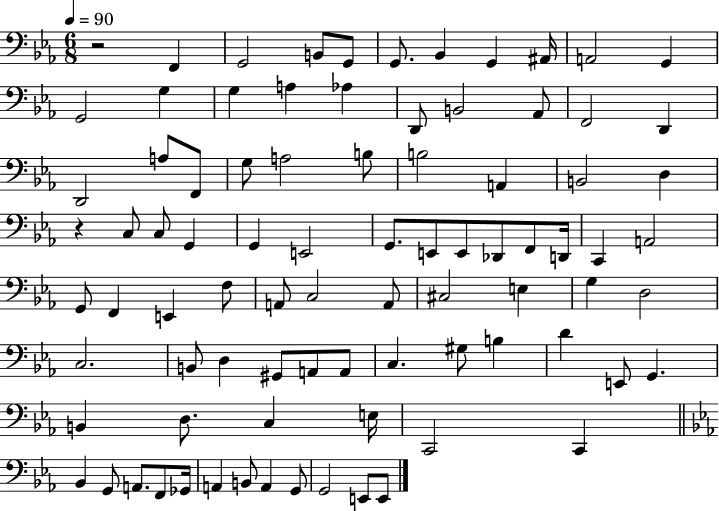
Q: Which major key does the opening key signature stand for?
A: Eb major